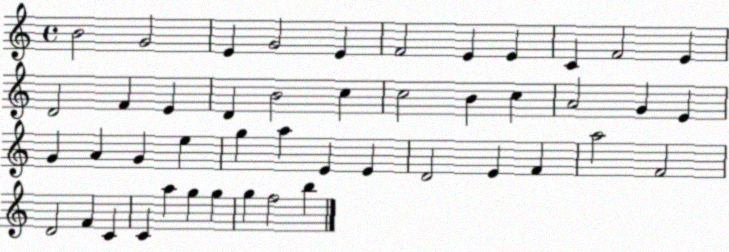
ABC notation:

X:1
T:
M:C
L:1/8
K:C
B4 G4 | E2 G4 E2 | F4 E2 E2 | C2 F4 E2 |
D4 F2 E2 | D2 B4 c2 | c4 B2 c2 | A4 G2 E2 |
G2 A2 G2 e2 | g2 a2 E2 E2 | D4 E2 F2 | a4 F4 |
D4 F2 C2 | C2 a2 g2 g2 | g2 f4 b2 |]